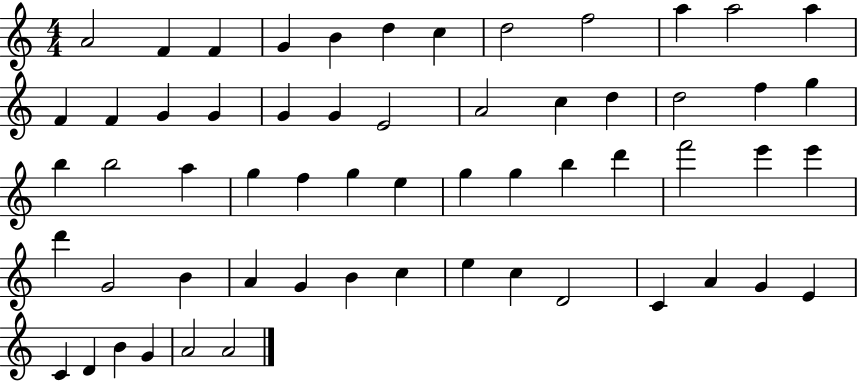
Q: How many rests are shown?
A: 0